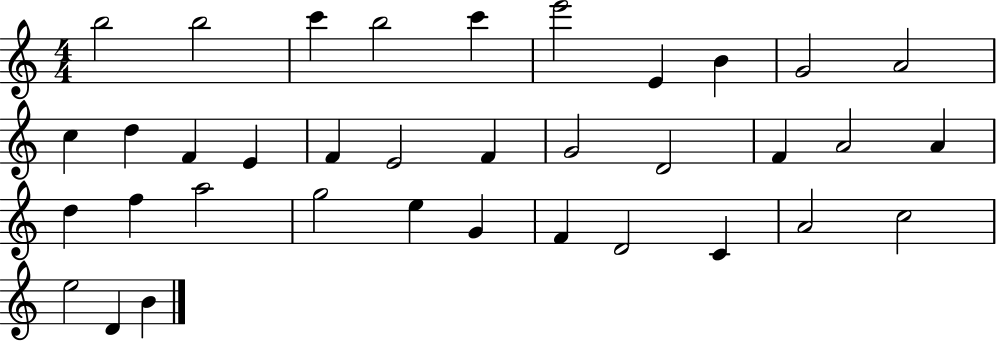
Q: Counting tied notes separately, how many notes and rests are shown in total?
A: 36